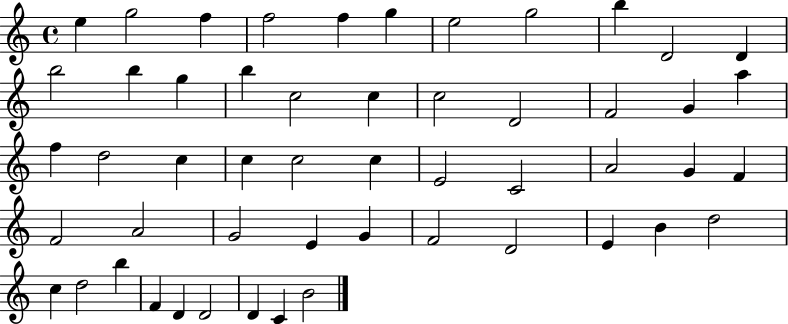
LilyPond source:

{
  \clef treble
  \time 4/4
  \defaultTimeSignature
  \key c \major
  e''4 g''2 f''4 | f''2 f''4 g''4 | e''2 g''2 | b''4 d'2 d'4 | \break b''2 b''4 g''4 | b''4 c''2 c''4 | c''2 d'2 | f'2 g'4 a''4 | \break f''4 d''2 c''4 | c''4 c''2 c''4 | e'2 c'2 | a'2 g'4 f'4 | \break f'2 a'2 | g'2 e'4 g'4 | f'2 d'2 | e'4 b'4 d''2 | \break c''4 d''2 b''4 | f'4 d'4 d'2 | d'4 c'4 b'2 | \bar "|."
}